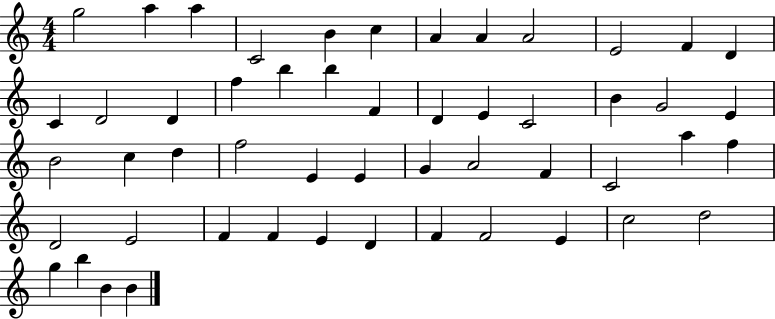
{
  \clef treble
  \numericTimeSignature
  \time 4/4
  \key c \major
  g''2 a''4 a''4 | c'2 b'4 c''4 | a'4 a'4 a'2 | e'2 f'4 d'4 | \break c'4 d'2 d'4 | f''4 b''4 b''4 f'4 | d'4 e'4 c'2 | b'4 g'2 e'4 | \break b'2 c''4 d''4 | f''2 e'4 e'4 | g'4 a'2 f'4 | c'2 a''4 f''4 | \break d'2 e'2 | f'4 f'4 e'4 d'4 | f'4 f'2 e'4 | c''2 d''2 | \break g''4 b''4 b'4 b'4 | \bar "|."
}